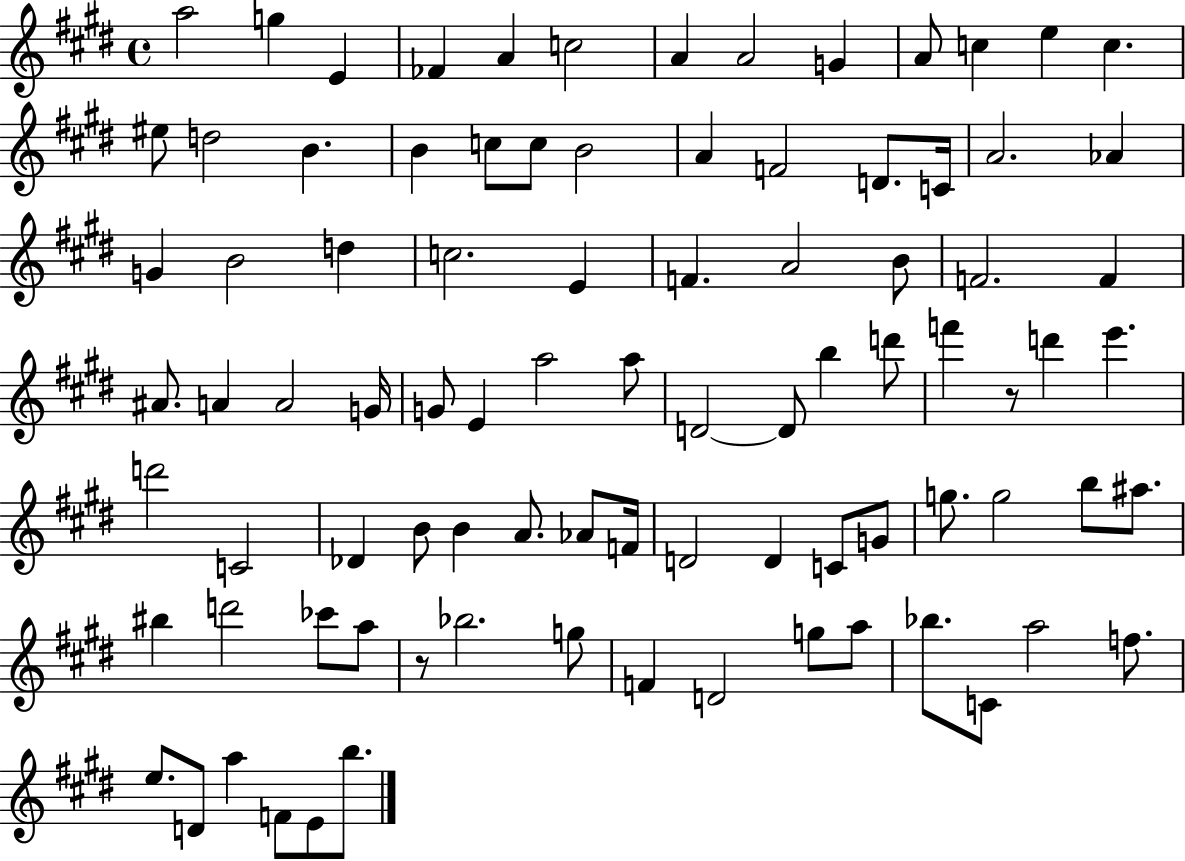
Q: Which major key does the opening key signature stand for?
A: E major